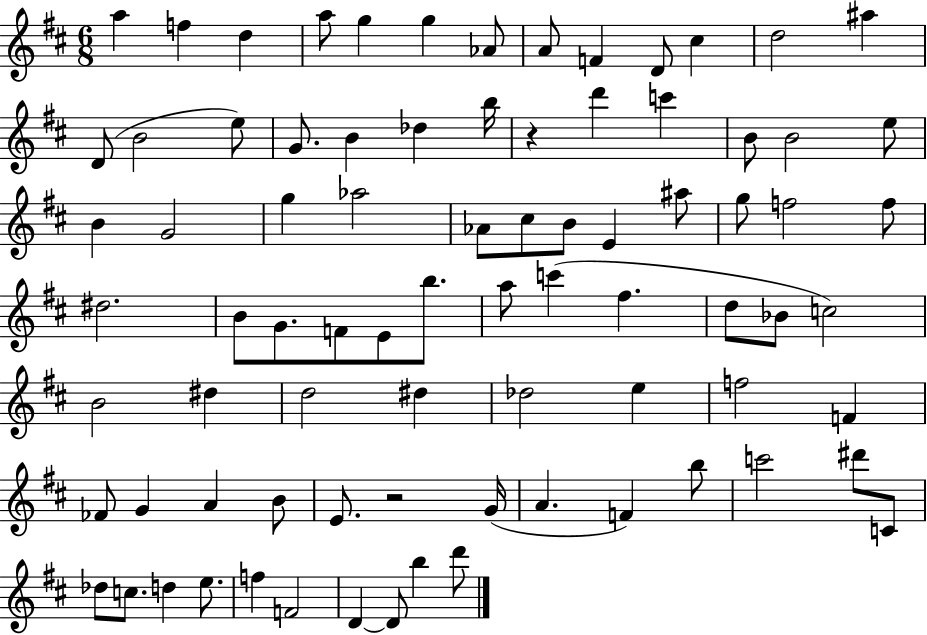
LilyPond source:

{
  \clef treble
  \numericTimeSignature
  \time 6/8
  \key d \major
  a''4 f''4 d''4 | a''8 g''4 g''4 aes'8 | a'8 f'4 d'8 cis''4 | d''2 ais''4 | \break d'8( b'2 e''8) | g'8. b'4 des''4 b''16 | r4 d'''4 c'''4 | b'8 b'2 e''8 | \break b'4 g'2 | g''4 aes''2 | aes'8 cis''8 b'8 e'4 ais''8 | g''8 f''2 f''8 | \break dis''2. | b'8 g'8. f'8 e'8 b''8. | a''8 c'''4( fis''4. | d''8 bes'8 c''2) | \break b'2 dis''4 | d''2 dis''4 | des''2 e''4 | f''2 f'4 | \break fes'8 g'4 a'4 b'8 | e'8. r2 g'16( | a'4. f'4) b''8 | c'''2 dis'''8 c'8 | \break des''8 c''8. d''4 e''8. | f''4 f'2 | d'4~ d'8 b''4 d'''8 | \bar "|."
}